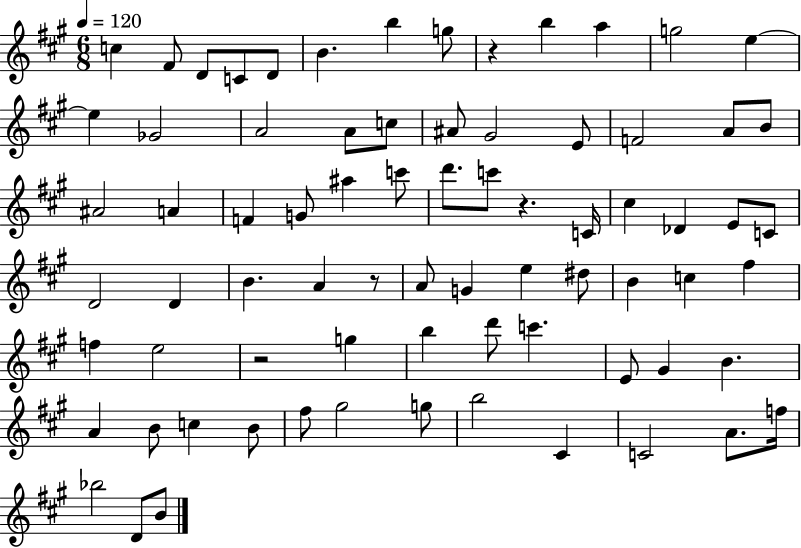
X:1
T:
M:6/8
L:1/8
Q:1/4=120
K:A
=c2 F D =C D | B3 b2 =g | z2 b2 a2 | =g4 e2- |
e2 _G4 | A4 A =c | ^A G4 E | =F4 A B |
^A4 =A2 | =F2 =G ^a2 =c' | d'3/2 =c' z3 =C/2 | c2 _D2 E =C |
D4 D2 | B3 A2 z | A =G2 e2 ^d | B2 =c2 f2 |
=f2 e4 | z4 =g2 | b2 d' =c'3 | E G2 B3 |
A2 B =c2 B | f g4 =g | b4 C2 | =C4 A3/2 =f/2 |
_b4 D =B |]